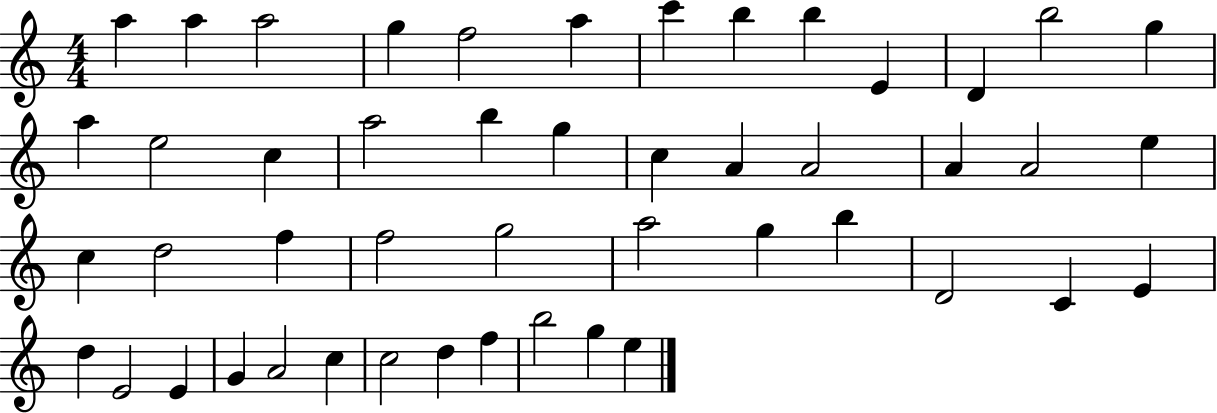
X:1
T:
M:4/4
L:1/8
K:C
a2 a2 a4 | g2 f4 a2 | c'2 b2 b2 E2 | D2 b4 g2 |
a2 e4 c2 | a4 b2 g2 | c2 A2 A4 | A2 A4 e2 |
c2 d4 f2 | f4 g4 | a4 g2 b2 | D4 C2 E2 |
d2 E4 E2 | G2 A4 c2 | c4 d2 f2 | b4 g2 e2 |]